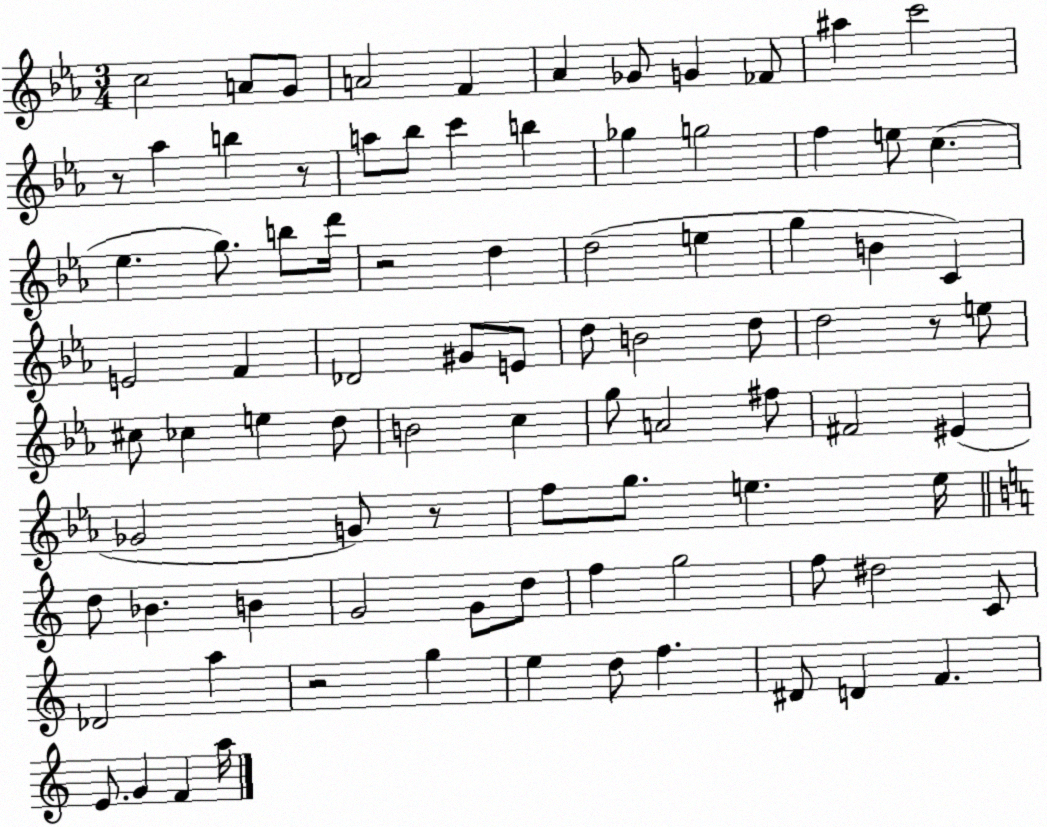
X:1
T:
M:3/4
L:1/8
K:Eb
c4 =A G | =A4 F2 | A2 _G =G2 _F | ^a2 c'4 |
z a2 =b2 z | =a b c'2 =b2 | _g2 =g4 | f2 =e (c3 |
e3 g3/2) =b d'/2 | z4 d2 | (d4 =e2 | g2 =B2 C2) |
=E4 F2 | _D4 ^G =E | d =B4 d | d4 z =e |
^c _c2 =e2 d | =B4 c2 | g =A4 ^f | ^F4 (^E2 |
_G4 =G) z | f g3/2 =e3 =e/2 ||
K:C
d _B3 =B2 | G4 G d | f2 g4 | f ^d4 C |
_D4 a2 | z4 g2 | e2 d f3 | ^D =D2 F3 |
E3/2 G2 F2 a/2 |]